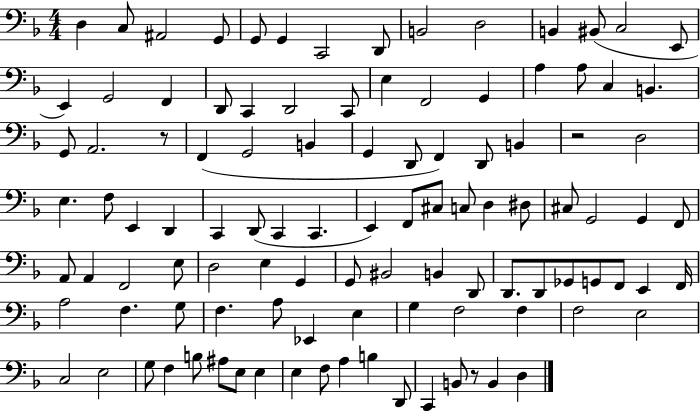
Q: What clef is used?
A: bass